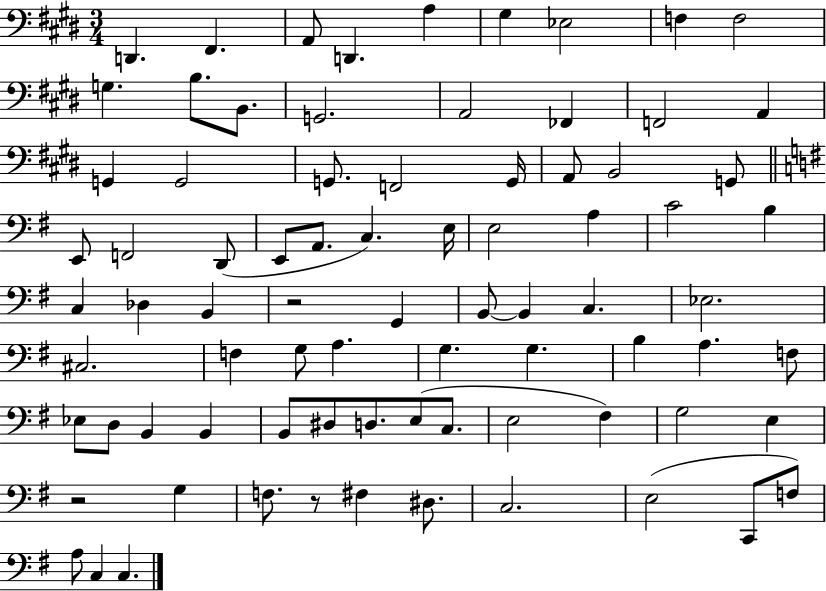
D2/q. F#2/q. A2/e D2/q. A3/q G#3/q Eb3/h F3/q F3/h G3/q. B3/e. B2/e. G2/h. A2/h Fb2/q F2/h A2/q G2/q G2/h G2/e. F2/h G2/s A2/e B2/h G2/e E2/e F2/h D2/e E2/e A2/e. C3/q. E3/s E3/h A3/q C4/h B3/q C3/q Db3/q B2/q R/h G2/q B2/e B2/q C3/q. Eb3/h. C#3/h. F3/q G3/e A3/q. G3/q. G3/q. B3/q A3/q. F3/e Eb3/e D3/e B2/q B2/q B2/e D#3/e D3/e. E3/e C3/e. E3/h F#3/q G3/h E3/q R/h G3/q F3/e. R/e F#3/q D#3/e. C3/h. E3/h C2/e F3/e A3/e C3/q C3/q.